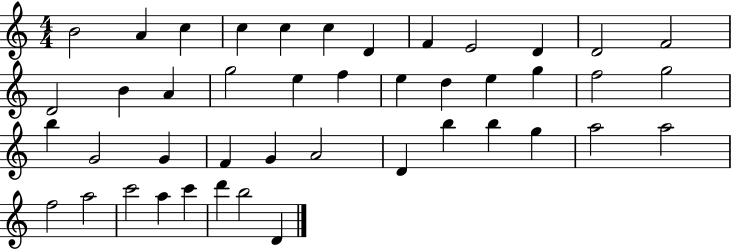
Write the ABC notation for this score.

X:1
T:
M:4/4
L:1/8
K:C
B4 A2 c2 | c2 c2 c2 D2 | F2 E4 D2 | D4 F4 |
D4 B2 A2 | g4 e2 f2 | e2 d2 e2 g2 | f4 g4 |
b2 G4 G2 | F2 G2 A4 | D2 b2 b2 g2 | a4 a4 |
f4 a4 | c'4 a2 c'2 | d'2 b4 D2 |]